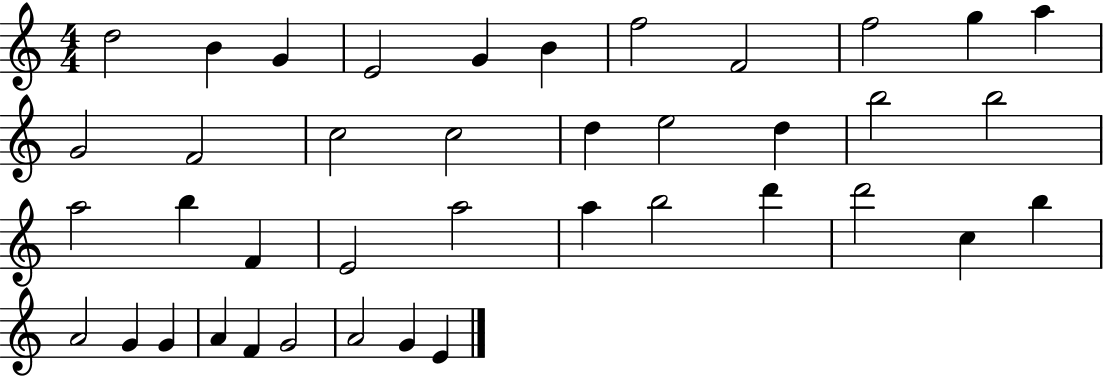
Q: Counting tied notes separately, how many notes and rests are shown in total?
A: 40